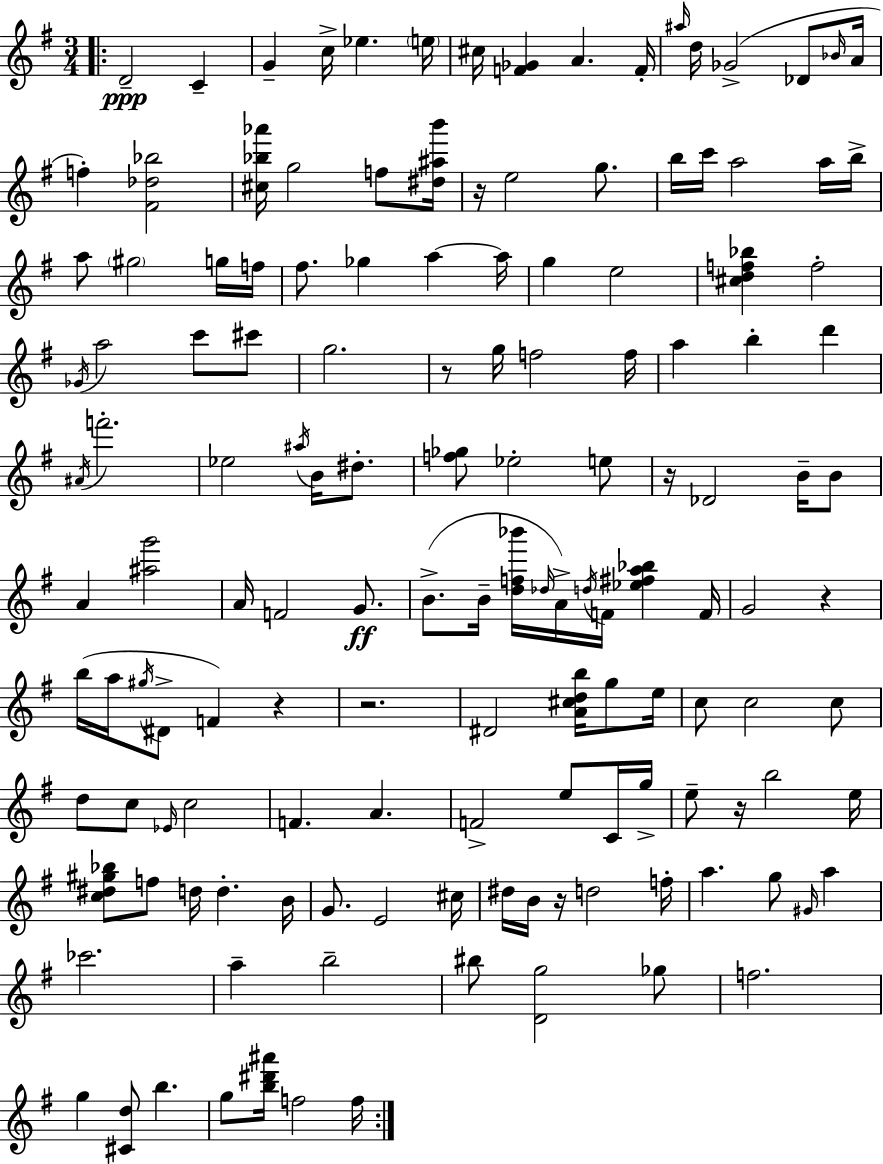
{
  \clef treble
  \numericTimeSignature
  \time 3/4
  \key e \minor
  \repeat volta 2 { \bar ".|:" d'2--\ppp c'4-- | g'4-- c''16-> ees''4. \parenthesize e''16 | cis''16 <f' ges'>4 a'4. f'16-. | \grace { ais''16 } d''16 ges'2->( des'8 \grace { bes'16 } a'16 | \break f''4-.) <fis' des'' bes''>2 | <cis'' bes'' aes'''>16 g''2 f''8 <dis'' ais'' b'''>16 | r16 e''2 g''8. | b''16 c'''16 a''2 a''16 b''16-> | \break a''8 \parenthesize gis''2 g''16 f''16 | fis''8. ges''4 a''4~ a''16 | g''4 e''2 | <cis'' d'' f'' bes''>4 f''2-. | \break \acciaccatura { ges'16 } a''2 c'''8 cis'''8 | g''2. | r8 g''16 f''2 f''16 | a''4 b''4-. d'''4 | \break \acciaccatura { ais'16 } f'''2.-. | ees''2 \acciaccatura { ais''16 } b'16 dis''8.-. | <f'' ges''>8 ees''2-. e''8 | r16 des'2 b'16-- b'8 | \break a'4 <ais'' g'''>2 | a'16 f'2 g'8.\ff | b'8.->( b'16-- <d'' f'' bes'''>16 \grace { des''16 } a'16->) \acciaccatura { d''16 } f'16 <ees'' fis'' a'' bes''>4 f'16 | g'2 r4 | \break b''16( a''16 \acciaccatura { gis''16 } dis'8-> f'4) r4 | r2. | dis'2 <a' cis'' d'' b''>16 g''8 e''16 | c''8 c''2 c''8 | \break d''8 c''8 \grace { ees'16 } c''2 | f'4. a'4. | f'2-> e''8 c'16 g''16-> | e''8-- r16 b''2 e''16 | \break <c'' dis'' gis'' bes''>8 f''8 d''16 d''4.-. b'16 | g'8. e'2 cis''16 | dis''16 b'16 r16 d''2 f''16-. | a''4. g''8 \grace { gis'16 } a''4 | \break ces'''2. | a''4-- b''2-- | bis''8 <d' g''>2 ges''8 | f''2. | \break g''4 <cis' d''>8 b''4. | g''8 <b'' dis''' ais'''>16 f''2 f''16 | }
}